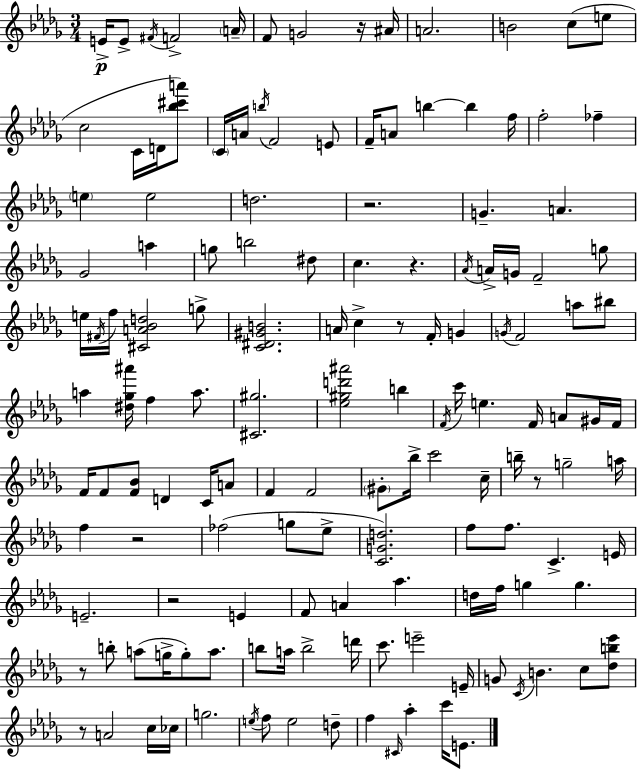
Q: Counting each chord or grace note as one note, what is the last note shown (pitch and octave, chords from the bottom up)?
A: E4